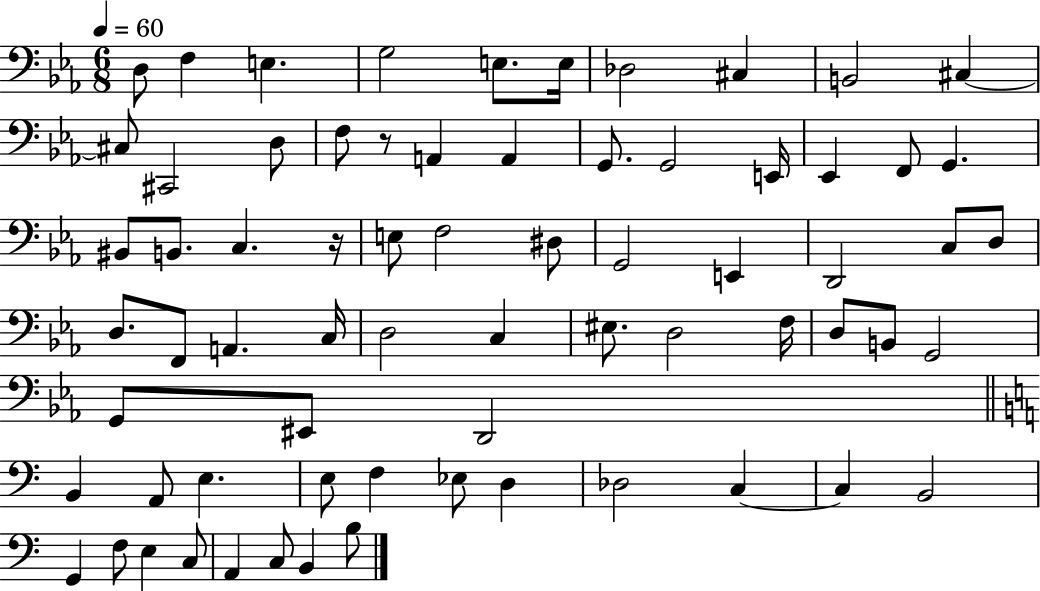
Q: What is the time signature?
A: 6/8